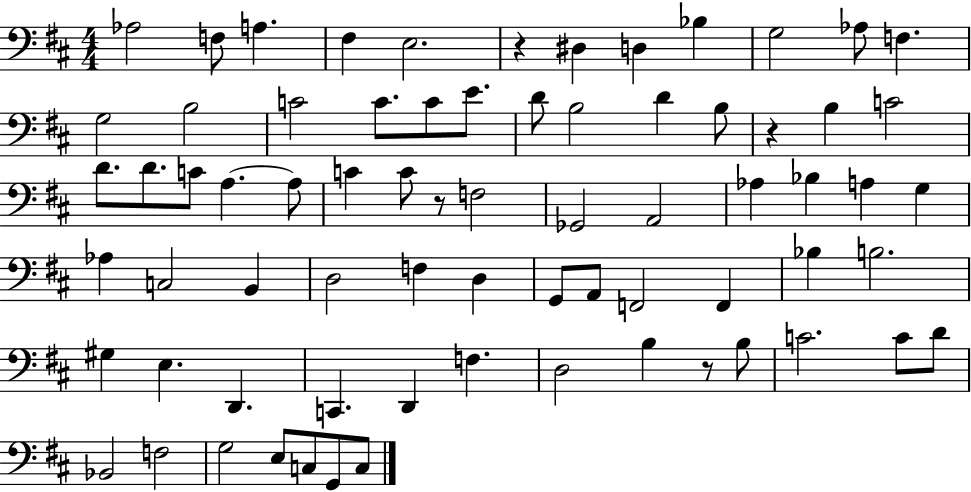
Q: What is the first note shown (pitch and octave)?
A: Ab3